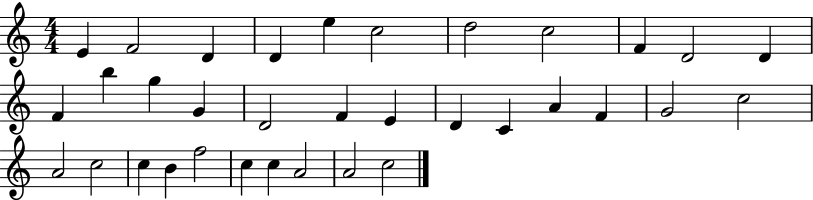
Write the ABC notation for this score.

X:1
T:
M:4/4
L:1/8
K:C
E2 F4 D2 | D2 e2 c4 | d4 c4 | F2 D4 D2 |
F2 b2 g2 G2 | D4 F2 E2 | D2 C2 A2 F2 | G4 c4 |
A4 c4 | c2 B2 f4 | c2 c2 A4 | A4 c4 |]